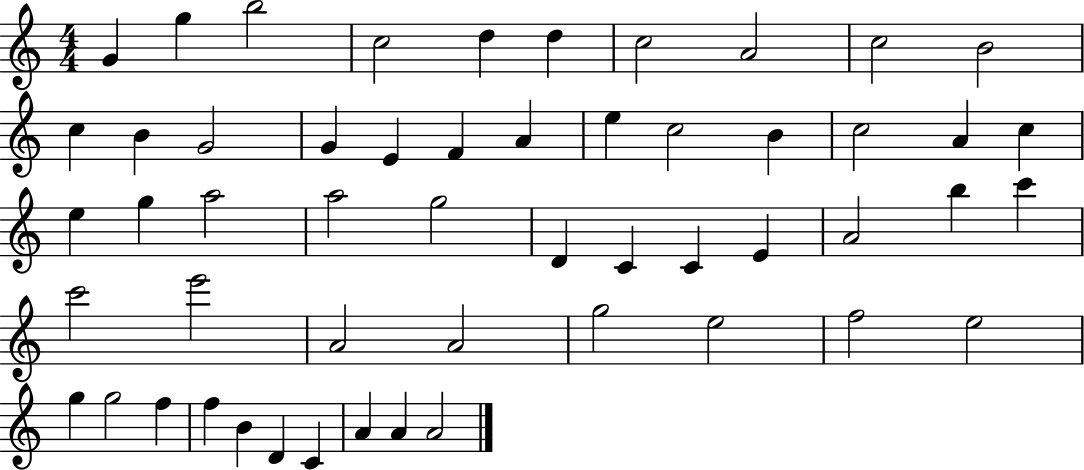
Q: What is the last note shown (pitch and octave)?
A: A4